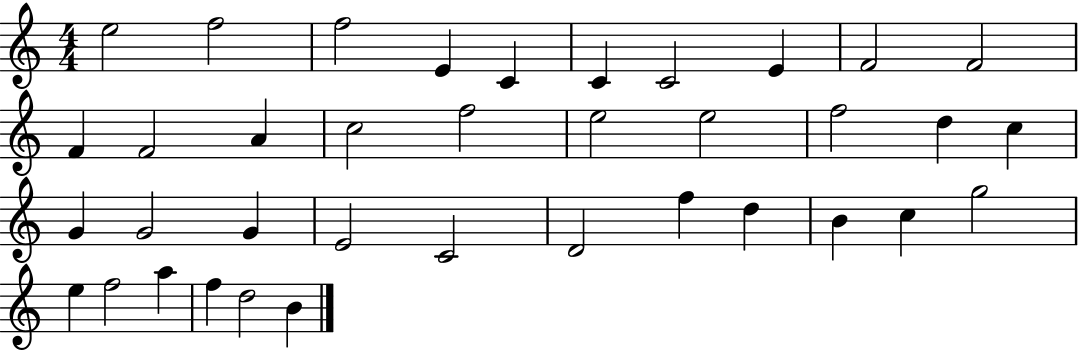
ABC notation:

X:1
T:
M:4/4
L:1/8
K:C
e4 f4 | f4 E2 C2 | C2 C4 E2 | F4 F4 |
F2 F4 A2 | c4 f4 | e4 e4 | f4 d2 c2 |
G2 G4 G2 | E4 C4 | D4 f2 d2 | B2 c2 g4 |
e2 f4 a2 | f2 d4 B2 |]